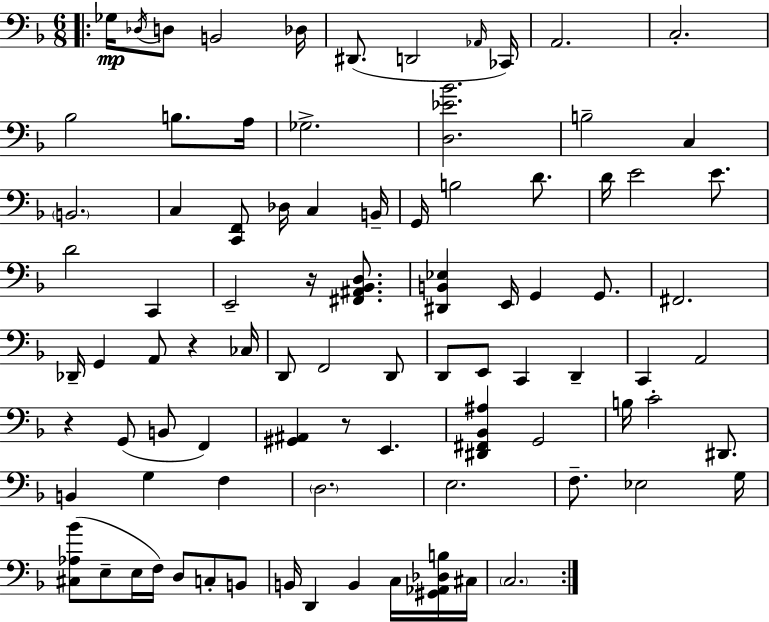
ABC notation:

X:1
T:
M:6/8
L:1/8
K:F clef=bass
|: !mp!_G,/2 {/_D,/2} =D, =B,,4 _D,/2 | (^D,,3/2 =D,,4 {_A,,/2} _C,,/2) | A,,6 | .C,6 |
B,4 =B,3/2 A,/2 | !accent!_G,6 | [D,_EB]6 | !tenuto!=B,4 C,2 |
=B,,6 | C,2 [C,,F,,] _D,/2 C,2 !tenuto!=B,,/2 | G,,/2 =B,4 D3/2 | D/2 E4 E3/2 |
D4 C,,2 | !tenuto!E,,4 z/2 [^F,,^A,,B,,D,]3/2 | [^D,,=B,,_E,]2 =E,,/2 G,,2 G,,3/2 | ^F,,6 |
!tenuto!_D,,/2 G,,2 A,, z2 _C,/2 | D,, F,,4 D,, | D,, E,, C,,2 !tenuto!D,,2 | C,,2 A,,4 |
z2 (G,, =B,, F,,2) | [^G,,^A,,]2 z E,,3 | [^D,,^F,,B,,^A,]2 G,,4 | =B,/2 .C4 ^D,,3/2 |
=B,,2 G,2 F,2 | D,6 | E,6 | !tenuto!F,3/2 _E,4 G,/2 |
([^C,_A,B] !tenuto!E, E,/2 F,/2) D, .=C, =B,, | =B,,/2 D,,2 =B,,2 C,/2 [^G,,_A,,_D,=B,]/2 ^C,/2 | C,6 :|